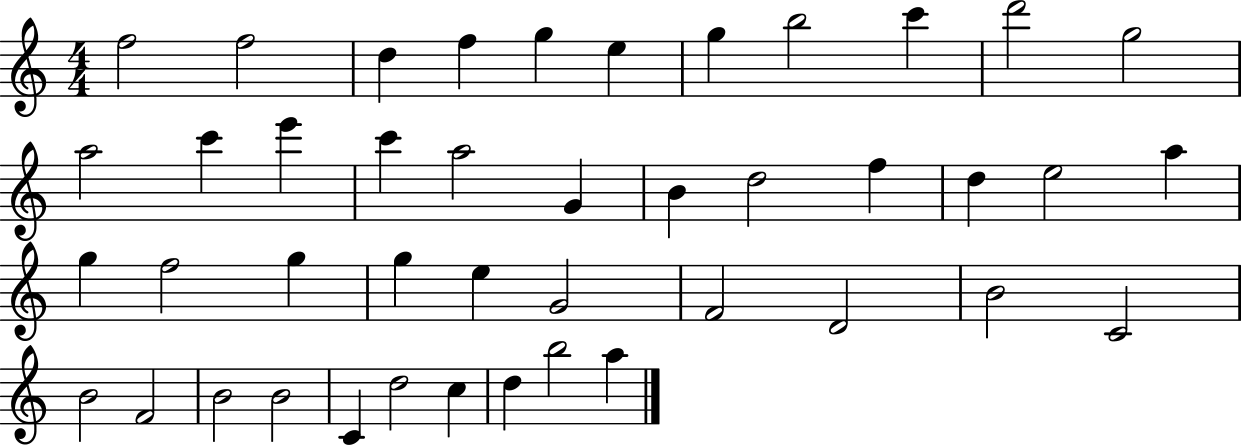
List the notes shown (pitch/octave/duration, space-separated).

F5/h F5/h D5/q F5/q G5/q E5/q G5/q B5/h C6/q D6/h G5/h A5/h C6/q E6/q C6/q A5/h G4/q B4/q D5/h F5/q D5/q E5/h A5/q G5/q F5/h G5/q G5/q E5/q G4/h F4/h D4/h B4/h C4/h B4/h F4/h B4/h B4/h C4/q D5/h C5/q D5/q B5/h A5/q